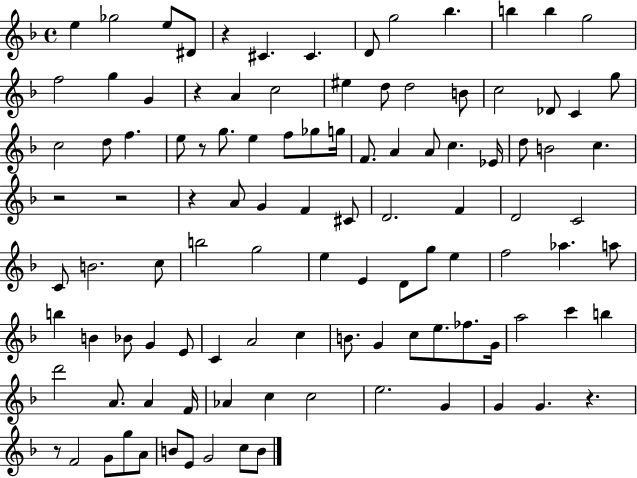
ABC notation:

X:1
T:
M:C
L:1/8
K:F
e2 _g4 e ^D | z2 ^C3 ^C3 | D g4 b3 | =b2 =b2 g4 |
f4 g2 G2 | z2 A2 c4 | ^e2 d d4 =B | c4 _D C2 g |
c4 d f3 | e z g3/2 e2 f _g =g/2 | F3/2 A2 A c3 _E/2 | d =B4 c3 |
z4 z4 | z2 A G2 F2 ^C | D6 F2 | D4 C4 |
C =B6 c | =b4 g4 | e2 E2 D g e2 | f4 _a3 =a |
=b2 =B2 _B G2 E | C2 A4 c2 | =B3/2 G2 c e3/2 _f3/2 G/2 | a4 c'2 =b2 |
d'4 A3/2 A2 F/2 | _A2 c2 c4 | e6 G2 | G2 G3 z3 |
z F4 G g A | =B E G4 c =B |]